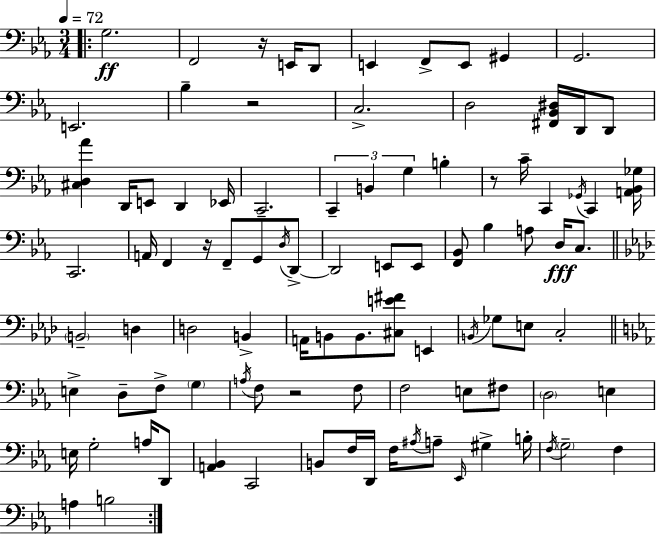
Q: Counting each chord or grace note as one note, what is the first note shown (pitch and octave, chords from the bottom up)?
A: G3